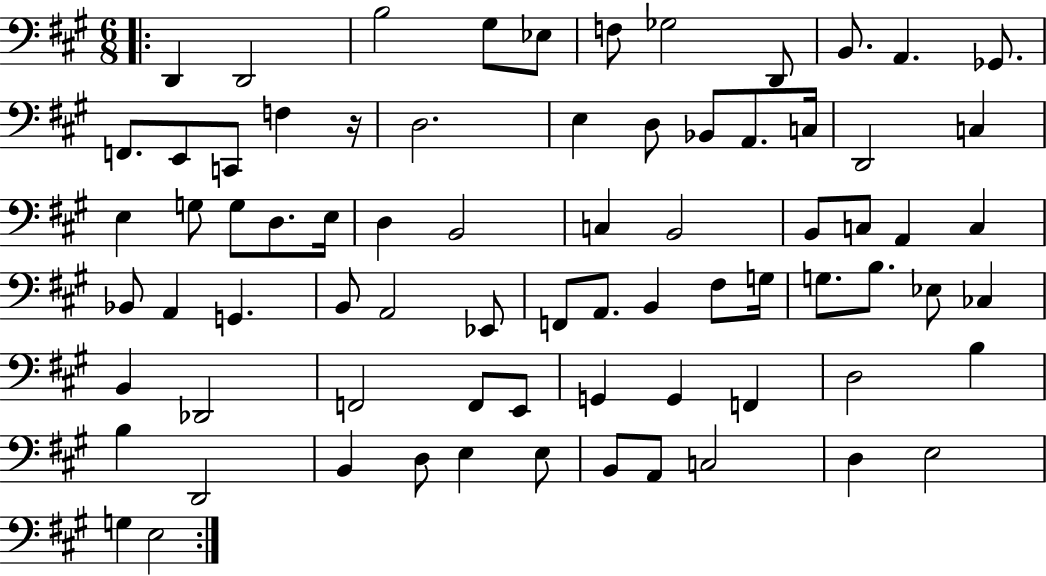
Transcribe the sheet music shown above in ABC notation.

X:1
T:
M:6/8
L:1/8
K:A clef=bass
|: D,,2 D,,4 | B,4 G, _E, | =F, _G,4 D,, | B,,3/2 A,,3 _G,,3/2 |
=F,,3/2 E,, =C,, =F,2 z/2 | D,6 | E,2 D, _B,, A,,3/2 =C,/2 | D,,4 =C,2 |
E,2 =G, =G, D,3/2 E,/2 | D,2 B,,4 | =C,2 B,,4 | B,, =C, A,,2 =C,2 |
_B,, A,,2 =G,,3 | B,, A,,4 _E,, | =F,, A,,3/2 B,,2 ^F, =G,/2 | =G,3/2 B,3/2 _E, _C,2 |
B,,2 _D,,4 | =F,,4 =F,, E,, | =G,,2 =G,,2 =F,,2 | D,4 B,2 |
B,2 D,,4 | B,,2 D, E,2 E, | B,, A,, =C,4 | D,2 E,4 |
=G,2 E,4 :|